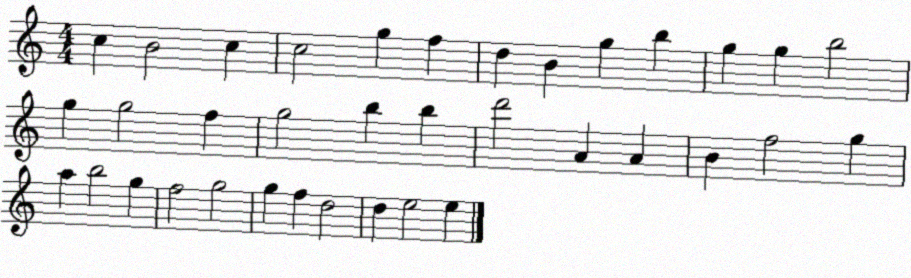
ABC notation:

X:1
T:
M:4/4
L:1/8
K:C
c2 B4 c2 | c4 g2 f2 | d2 B2 g2 b2 | g2 g2 b4 |
g2 g4 f2 | g4 b2 b2 | d'4 A2 A2 | B2 f4 g2 |
a2 b4 g2 | f4 g4 | g2 f2 d4 | d2 e4 e2 |]